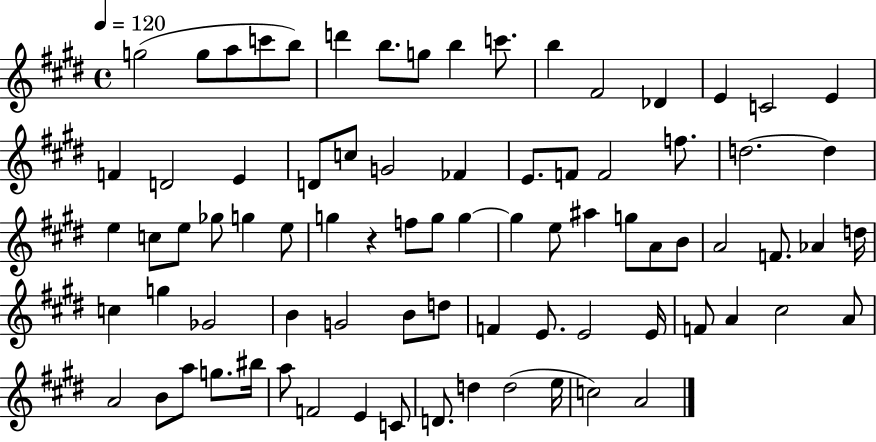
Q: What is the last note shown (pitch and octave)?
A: A4